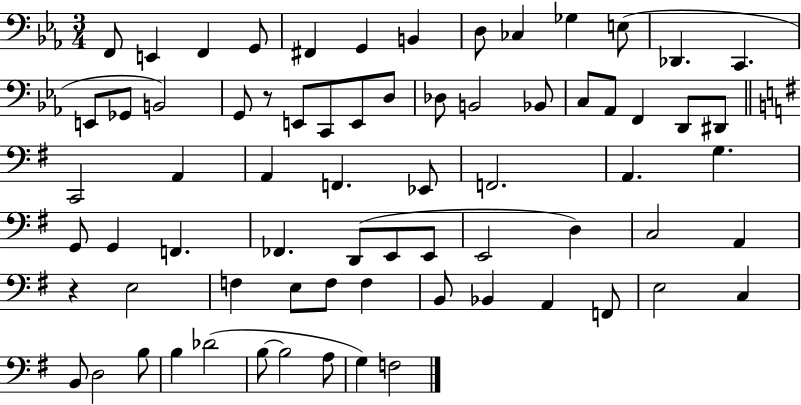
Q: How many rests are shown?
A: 2